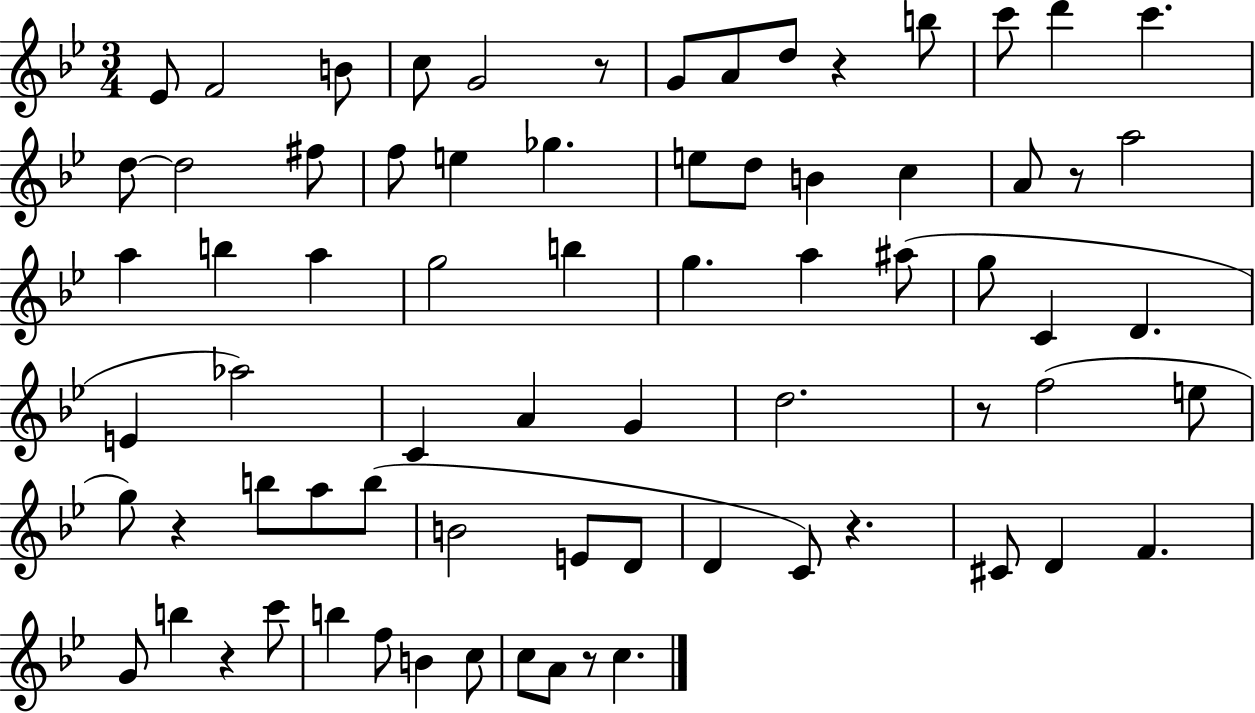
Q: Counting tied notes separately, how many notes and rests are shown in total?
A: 73